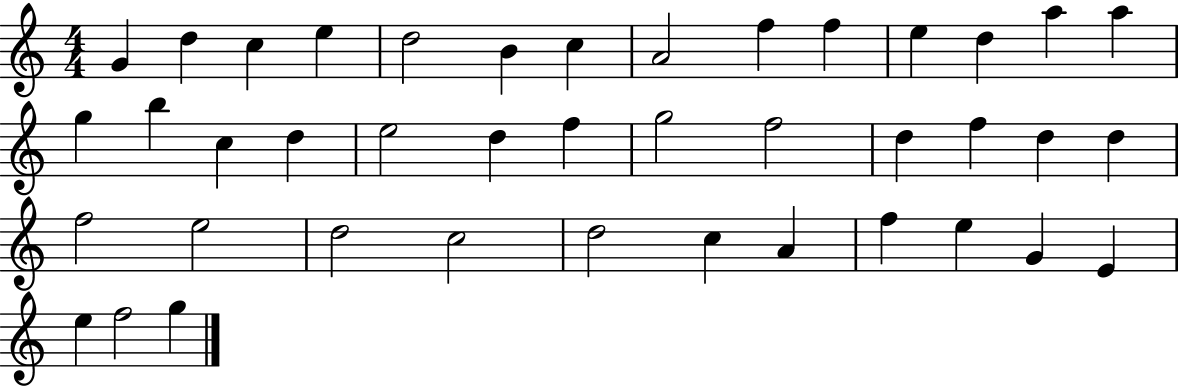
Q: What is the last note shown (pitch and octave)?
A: G5